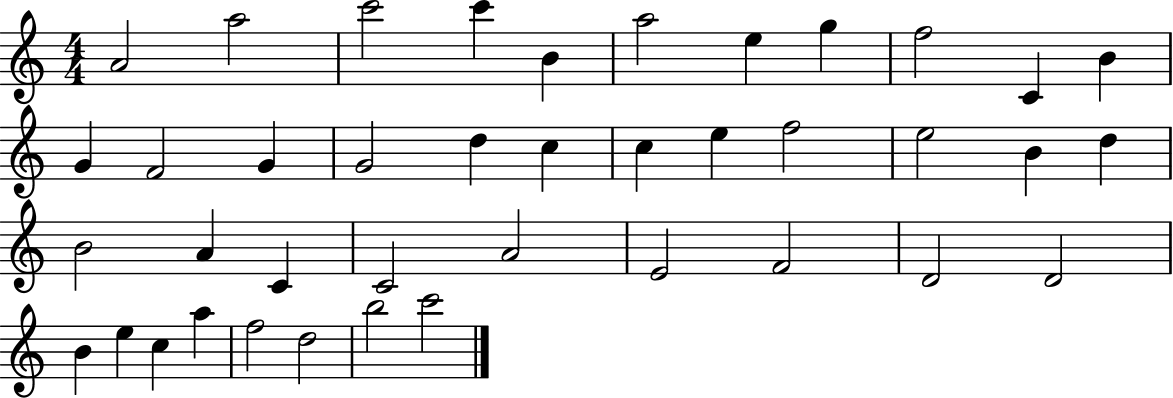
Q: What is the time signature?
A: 4/4